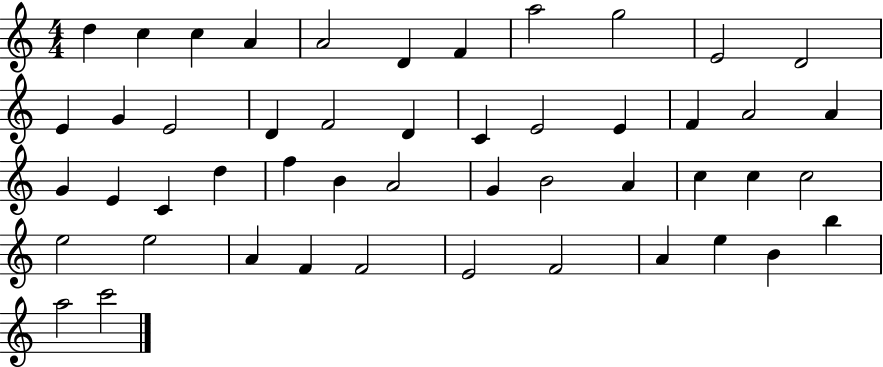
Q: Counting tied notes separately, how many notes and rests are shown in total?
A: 49